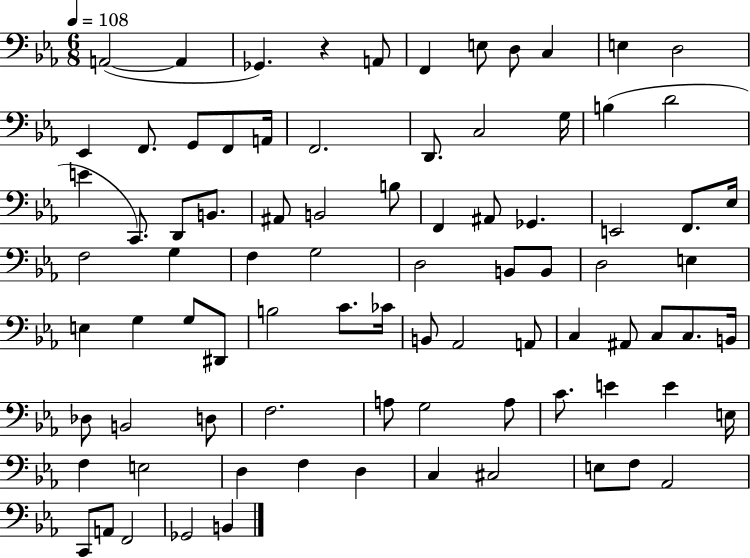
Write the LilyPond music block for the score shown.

{
  \clef bass
  \numericTimeSignature
  \time 6/8
  \key ees \major
  \tempo 4 = 108
  a,2~( a,4 | ges,4.) r4 a,8 | f,4 e8 d8 c4 | e4 d2 | \break ees,4 f,8. g,8 f,8 a,16 | f,2. | d,8. c2 g16 | b4( d'2 | \break e'4 c,8.) d,8 b,8. | ais,8 b,2 b8 | f,4 ais,8 ges,4. | e,2 f,8. ees16 | \break f2 g4 | f4 g2 | d2 b,8 b,8 | d2 e4 | \break e4 g4 g8 dis,8 | b2 c'8. ces'16 | b,8 aes,2 a,8 | c4 ais,8 c8 c8. b,16 | \break des8 b,2 d8 | f2. | a8 g2 a8 | c'8. e'4 e'4 e16 | \break f4 e2 | d4 f4 d4 | c4 cis2 | e8 f8 aes,2 | \break c,8 a,8 f,2 | ges,2 b,4 | \bar "|."
}